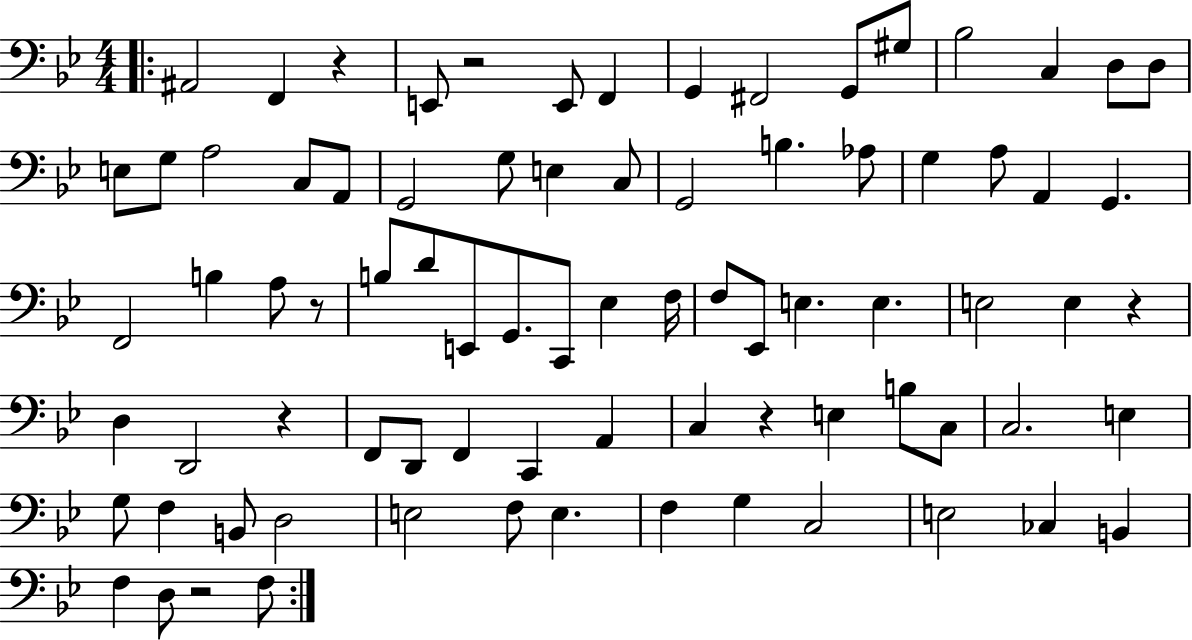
{
  \clef bass
  \numericTimeSignature
  \time 4/4
  \key bes \major
  \repeat volta 2 { \bar ".|:" ais,2 f,4 r4 | e,8 r2 e,8 f,4 | g,4 fis,2 g,8 gis8 | bes2 c4 d8 d8 | \break e8 g8 a2 c8 a,8 | g,2 g8 e4 c8 | g,2 b4. aes8 | g4 a8 a,4 g,4. | \break f,2 b4 a8 r8 | b8 d'8 e,8 g,8. c,8 ees4 f16 | f8 ees,8 e4. e4. | e2 e4 r4 | \break d4 d,2 r4 | f,8 d,8 f,4 c,4 a,4 | c4 r4 e4 b8 c8 | c2. e4 | \break g8 f4 b,8 d2 | e2 f8 e4. | f4 g4 c2 | e2 ces4 b,4 | \break f4 d8 r2 f8 | }
}